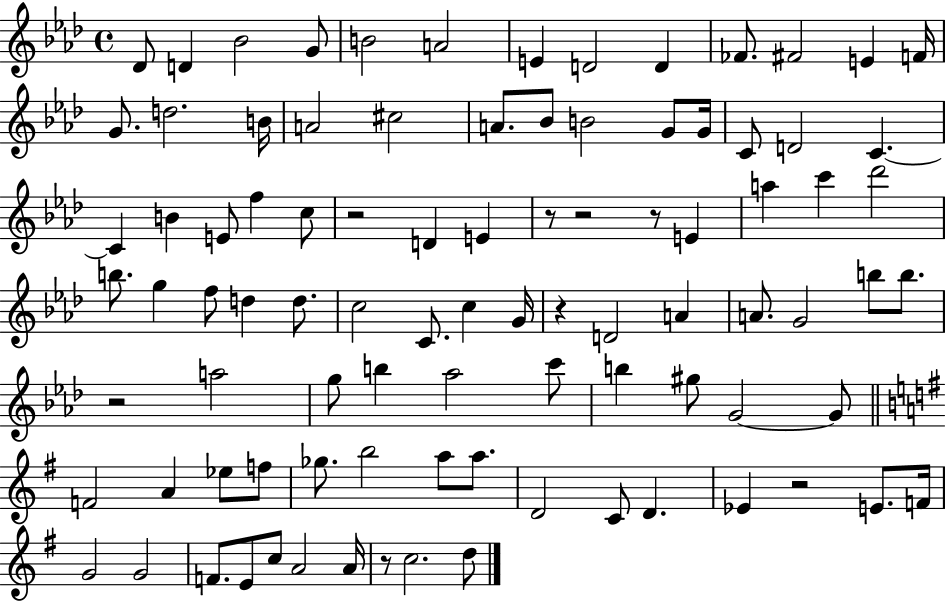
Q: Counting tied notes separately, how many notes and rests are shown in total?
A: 92